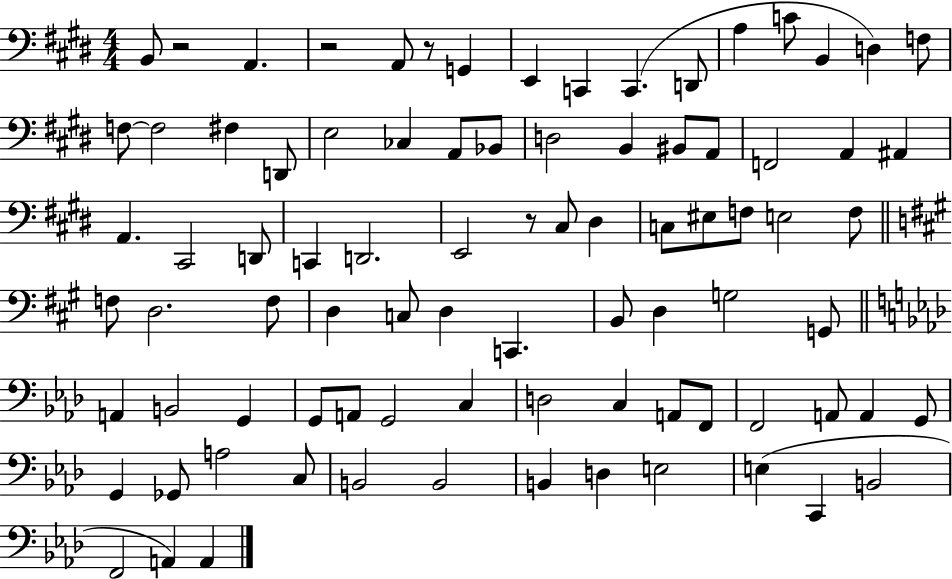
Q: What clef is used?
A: bass